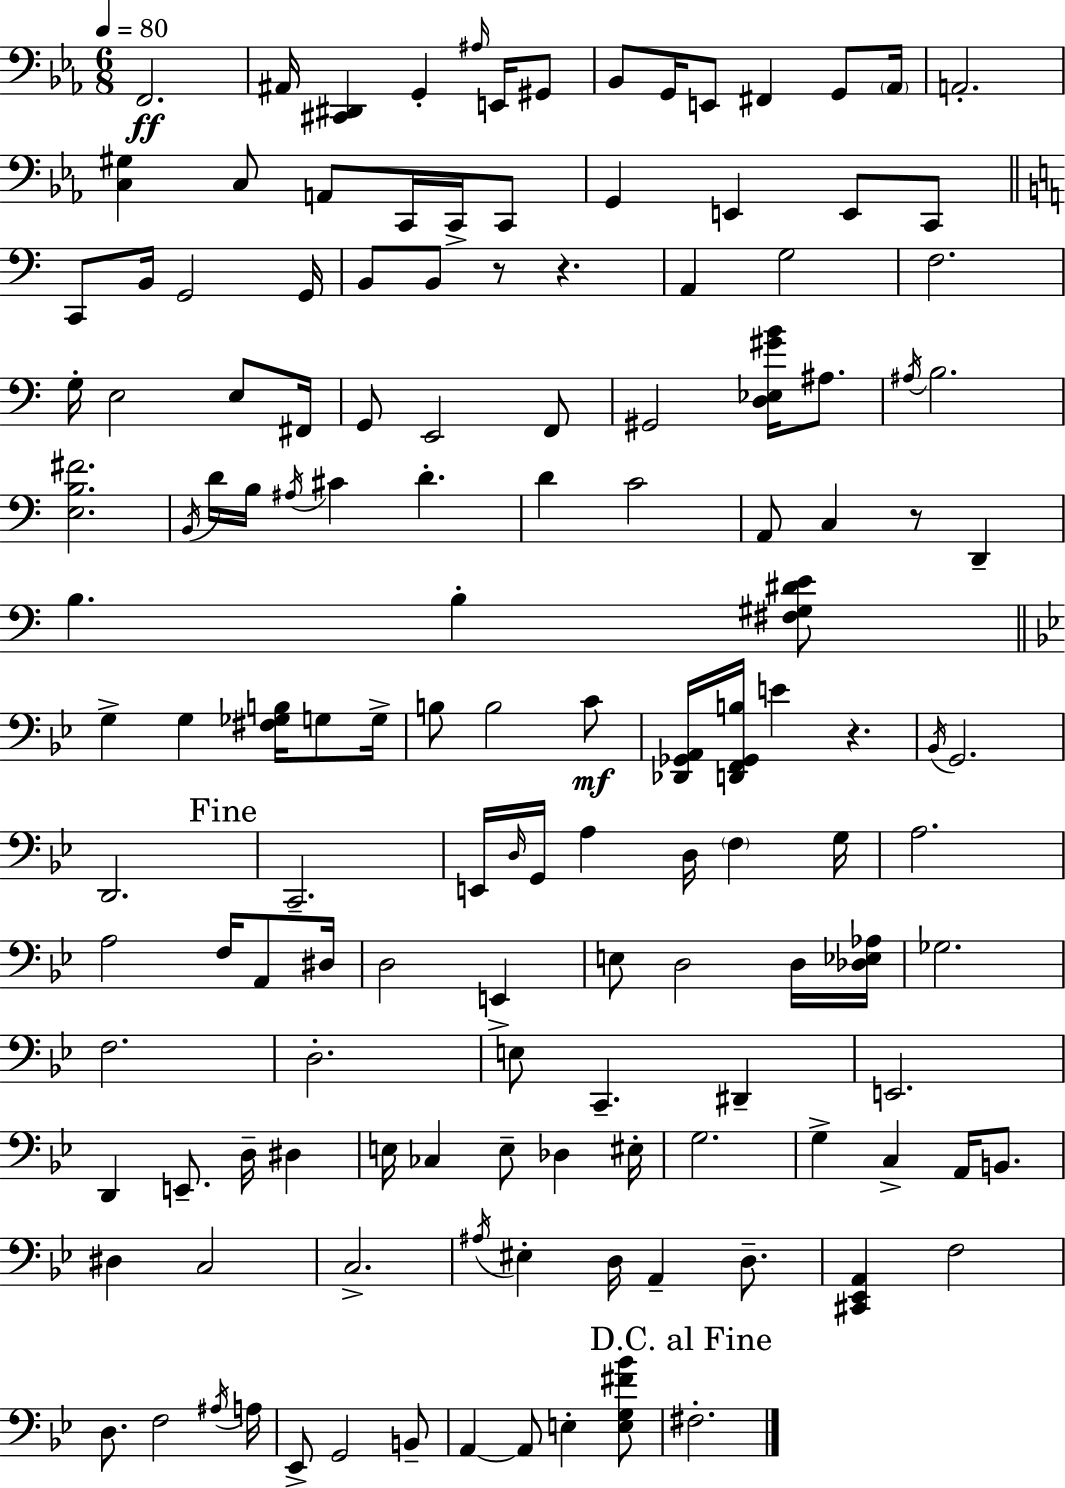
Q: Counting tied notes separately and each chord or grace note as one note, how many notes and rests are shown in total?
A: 140